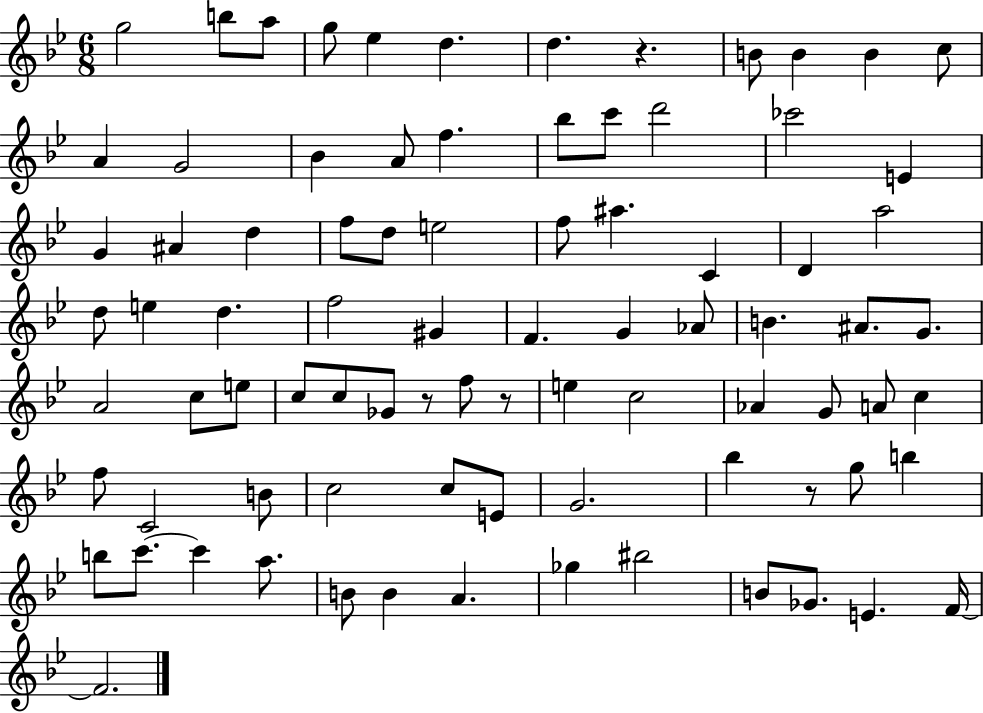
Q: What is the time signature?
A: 6/8